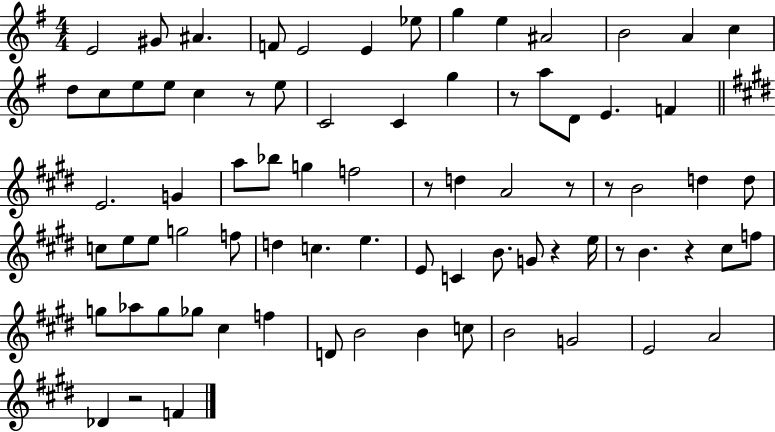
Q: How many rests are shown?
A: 9